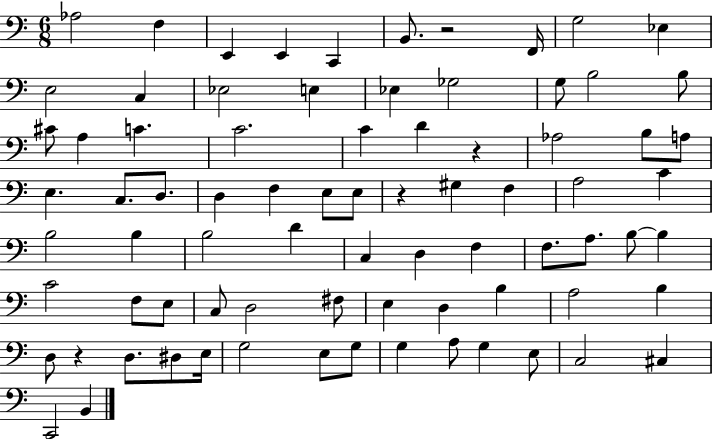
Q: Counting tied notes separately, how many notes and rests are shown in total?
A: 79